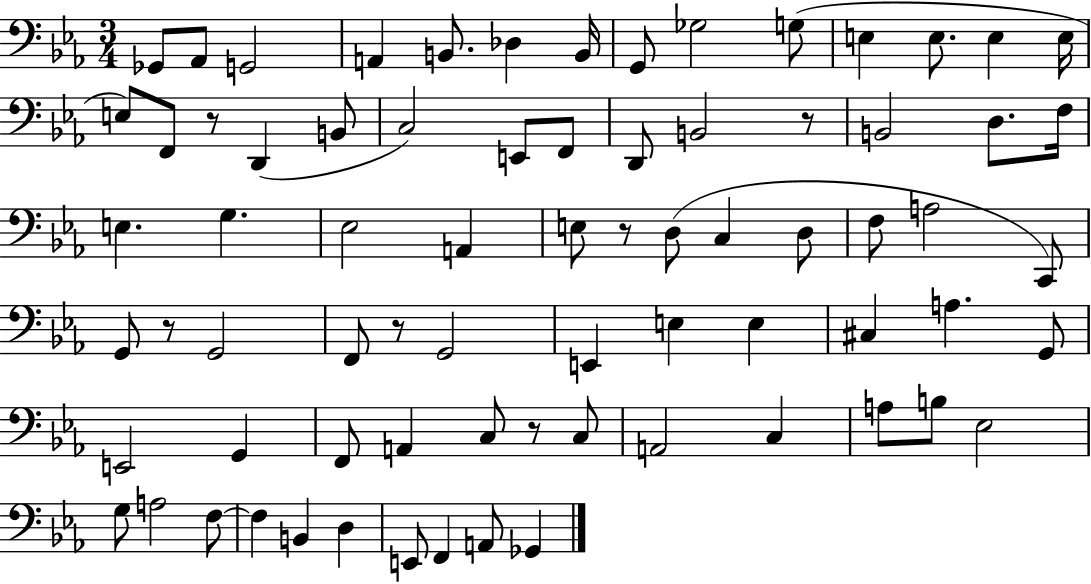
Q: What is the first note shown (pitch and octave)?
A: Gb2